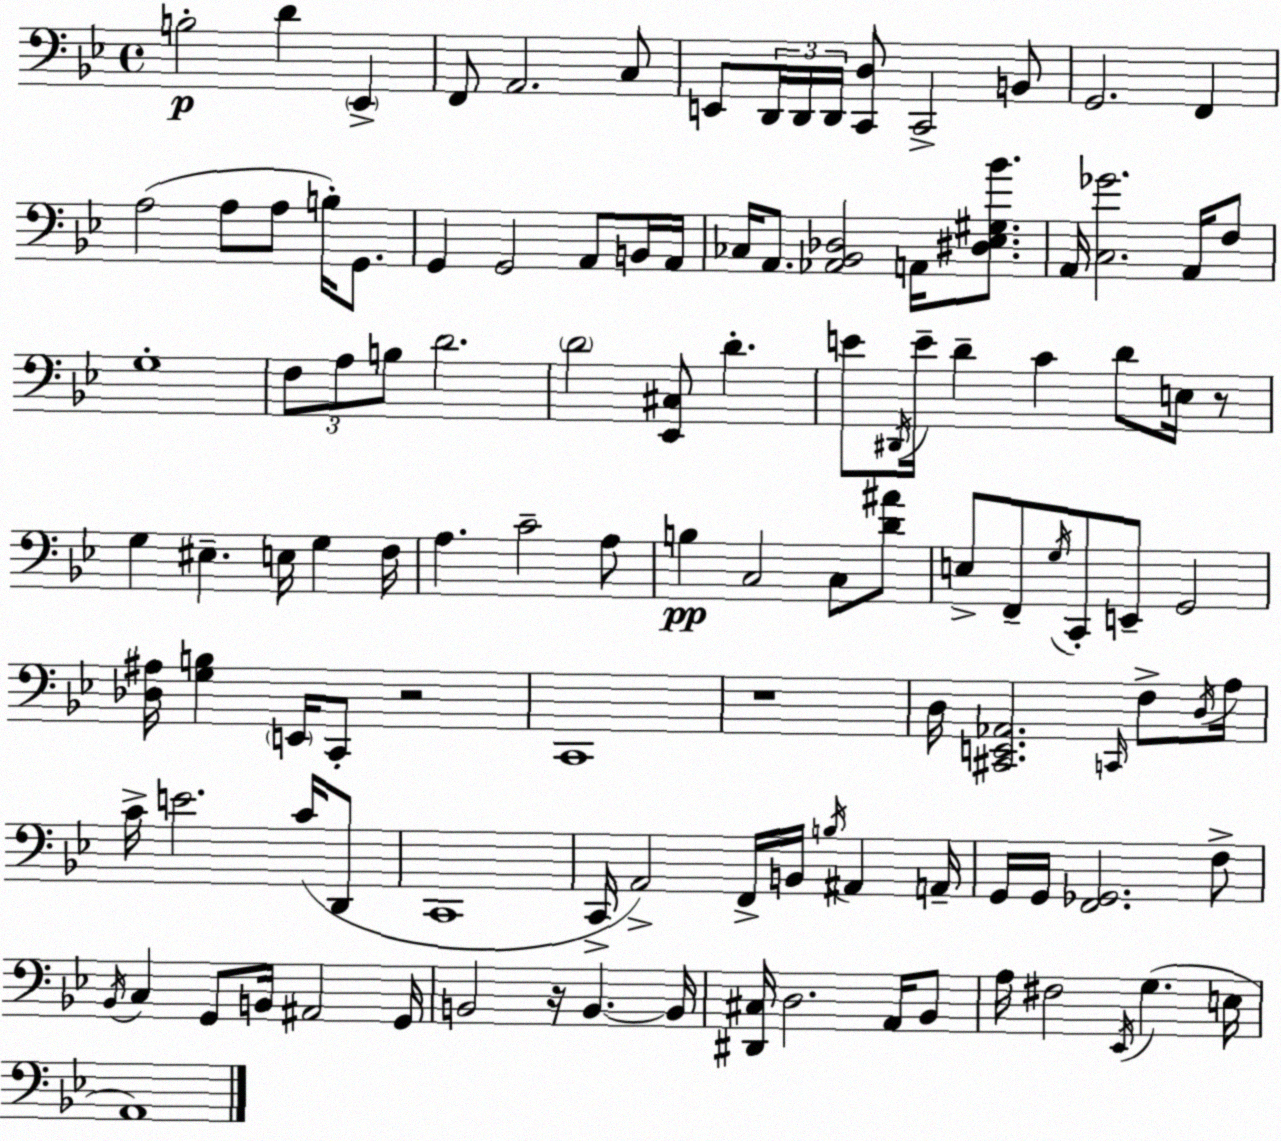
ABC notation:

X:1
T:
M:C
L:1/8
K:Gm clef=bass
!p!.=B,4 D2 !accent!E,,2 | F,, A,,6 C, | =E,, (3D,,/2 D,,/2 D,,/2 [C,,D,] !accent!C,,4 =B,, | G,,6 F,,2 |
(A,4 A, A, .=B,/2) G,,3/2 | G,,2 G,,4 A,, =B,,/2 A,,/2 | _C,/2 A,,3/2 [_A,,B,,_D,]4 =A,,/2 [^D,E,^G,B]3/2 | A,,/2 [C,_G]6 A,,/2 F, |
.G,8 | (3F, A, =B, D6 | D4 [E,,^C,] .D3 | =E {/^D,,/2} !tenuto!=E/2 !tenuto!=D2 C2 =D =E,/2 z |
G,2 !tenuto!^E,3 =E,/2 G,2 F,/2 | A,3 !tenuto!C4 A, | !pp!=B,2 C,4 C, [D^A] | !accent!=E, !tenuto!F,, {/G,/2} .C,, !tenuto!=E,, G,,4 |
[_D,^A,]/2 [G,=B,]2 =E,,/2 .C,, z4 | C,,8 | z8 | D,/2 [^C,,=E,,_A,,]6 {=C,,/2} !accent!F, {/D,/2} =A,/2 |
!accent!C/2 =E6 (C/2 D,, | C,,8 | !accent!C,,/2 !accent!A,,4) !accent!F,,/2 =B,,/2 {/=B,/2} ^A,,2 !tenuto!=A,,/2 | G,,/2 G,,/2 [F,,_G,,]6 !accent!F, |
{/B,,/2} C,2 G,, =B,,/2 ^A,,4 G,,/2 | =B,,4 z/2 =B,,3- =B,,/2 | [^D,,^C,]/2 =D,6 A,,/2 B,, | A,/2 ^F,4 {/E,,/2} (G,3 =E,/2 |
A,,8) |]